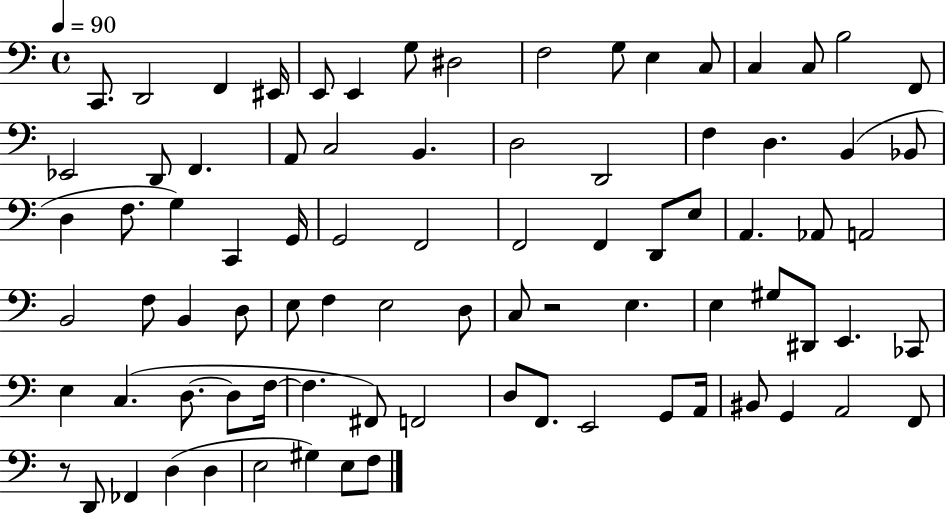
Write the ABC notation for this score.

X:1
T:
M:C
L:1/8
Q:1/4=90
K:C clef=bass
C,,3/2 D,,4 F,,2 ^E,,/2 | E,, E,,2 G, ^D,4 | F,4 G, E,2 C, | C,2 C, B,4 F,, |
_E,,4 D,, F,,3 | A,, C,4 B,,3 | D,4 D,,4 | F,2 D,3 (B,,2 _B,, |
D,2 F,3/2 G,2) C,,2 G,,/2 | G,,4 F,,4 | F,,4 F,,2 D,, E, | A,,3 _A,, =A,,4 |
B,,4 F, B,,2 D, | E, F,2 E,4 D, | C, z4 E,3 | E,2 ^G, ^D,, E,,3 _C,, |
E,2 (C,3 D,3/2- D, F,/2- | F,3 ^F,,) =F,,4 | D, F,,3/2 E,,4 G,, A,,/2 | ^B,, G,,2 A,,4 F,, |
z D,, _F,,2 (D,2 D,2 | E,4 ^G,2) E, F, |]